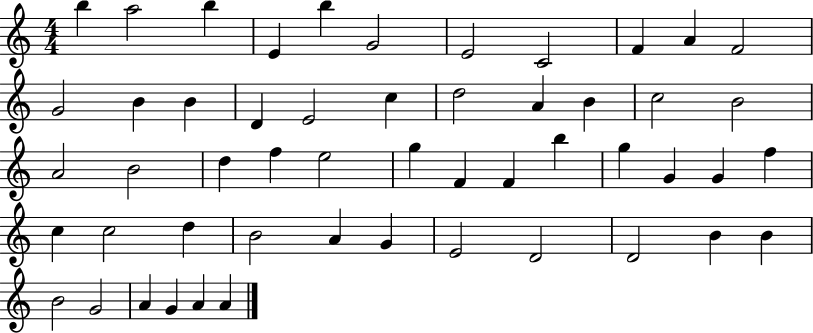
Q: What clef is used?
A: treble